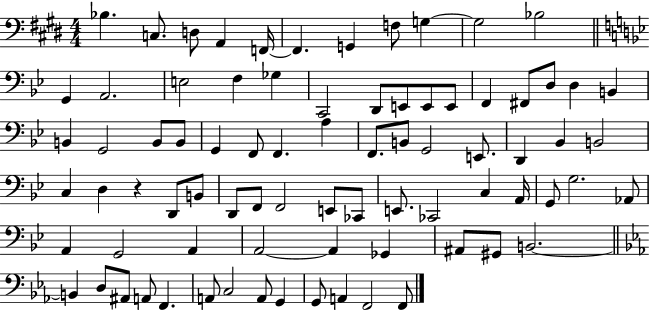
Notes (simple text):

Bb3/q. C3/e. D3/e A2/q F2/s F2/q. G2/q F3/e G3/q G3/h Bb3/h G2/q A2/h. E3/h F3/q Gb3/q C2/h D2/e E2/e E2/e E2/e F2/q F#2/e D3/e D3/q B2/q B2/q G2/h B2/e B2/e G2/q F2/e F2/q. A3/q F2/e. B2/e G2/h E2/e. D2/q Bb2/q B2/h C3/q D3/q R/q D2/e B2/e D2/e F2/e F2/h E2/e Cb2/e E2/e. Cb2/h C3/q A2/s G2/e G3/h. Ab2/e A2/q G2/h A2/q A2/h A2/q Gb2/q A#2/e G#2/e B2/h. B2/q D3/e A#2/e A2/e F2/q. A2/e C3/h A2/e G2/q G2/e A2/q F2/h F2/e